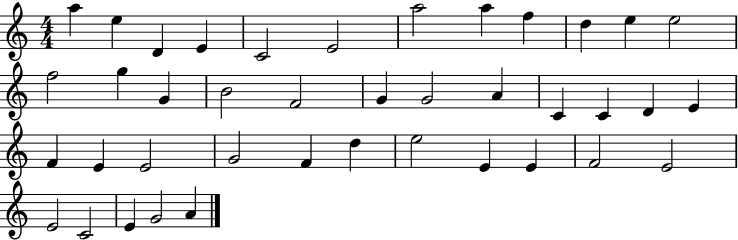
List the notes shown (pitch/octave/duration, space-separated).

A5/q E5/q D4/q E4/q C4/h E4/h A5/h A5/q F5/q D5/q E5/q E5/h F5/h G5/q G4/q B4/h F4/h G4/q G4/h A4/q C4/q C4/q D4/q E4/q F4/q E4/q E4/h G4/h F4/q D5/q E5/h E4/q E4/q F4/h E4/h E4/h C4/h E4/q G4/h A4/q